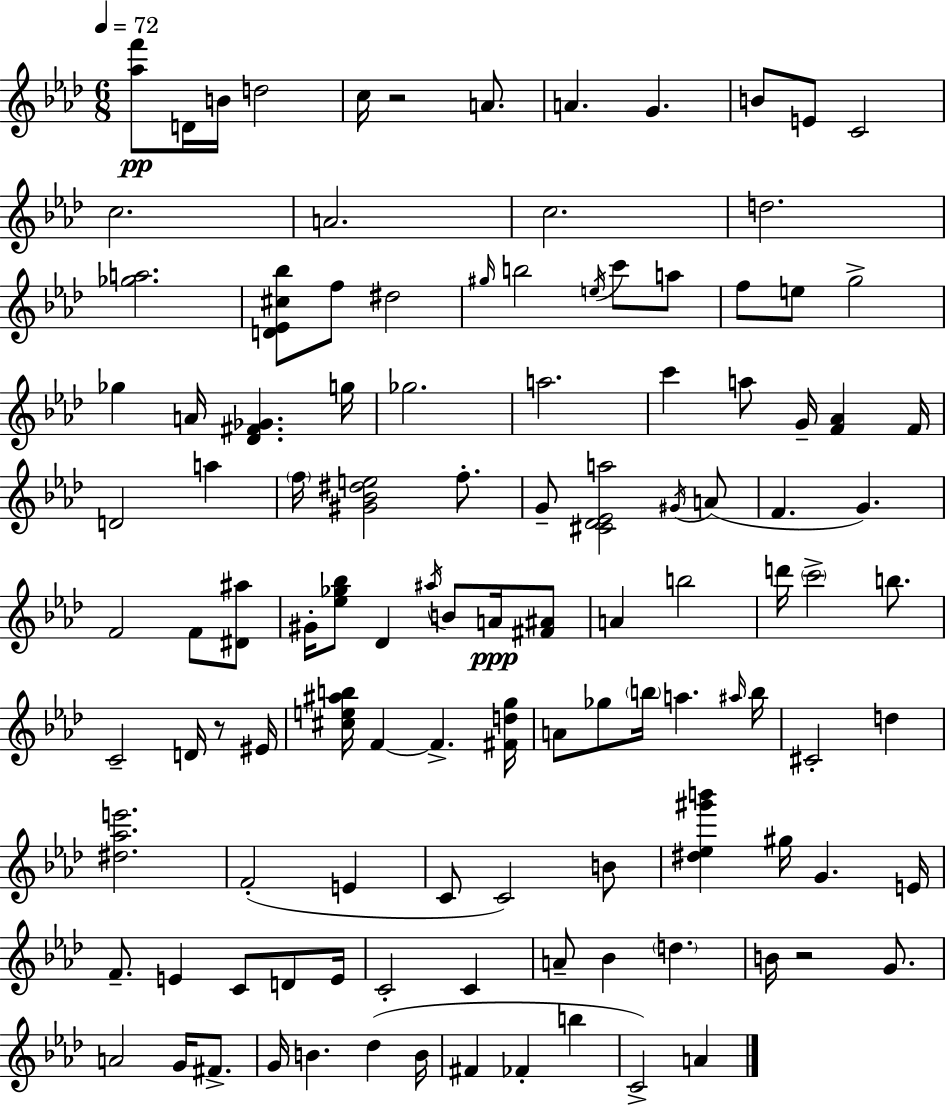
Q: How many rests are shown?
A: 3